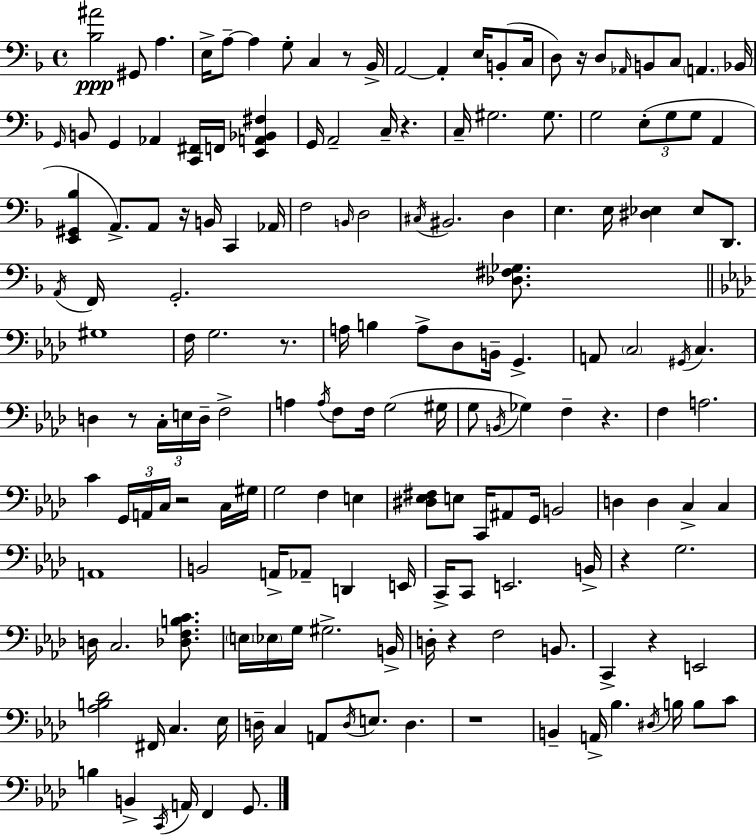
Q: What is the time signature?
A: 4/4